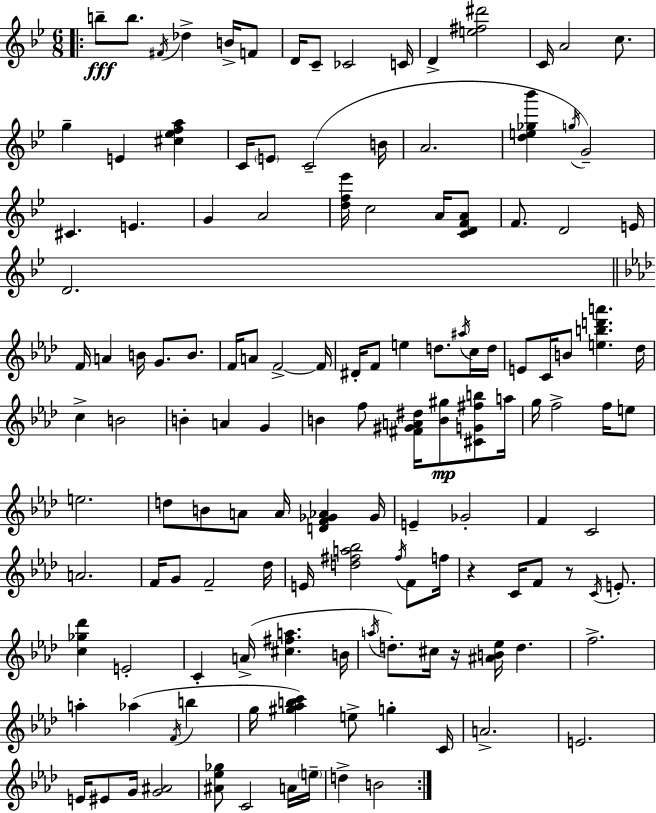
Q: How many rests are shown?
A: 3